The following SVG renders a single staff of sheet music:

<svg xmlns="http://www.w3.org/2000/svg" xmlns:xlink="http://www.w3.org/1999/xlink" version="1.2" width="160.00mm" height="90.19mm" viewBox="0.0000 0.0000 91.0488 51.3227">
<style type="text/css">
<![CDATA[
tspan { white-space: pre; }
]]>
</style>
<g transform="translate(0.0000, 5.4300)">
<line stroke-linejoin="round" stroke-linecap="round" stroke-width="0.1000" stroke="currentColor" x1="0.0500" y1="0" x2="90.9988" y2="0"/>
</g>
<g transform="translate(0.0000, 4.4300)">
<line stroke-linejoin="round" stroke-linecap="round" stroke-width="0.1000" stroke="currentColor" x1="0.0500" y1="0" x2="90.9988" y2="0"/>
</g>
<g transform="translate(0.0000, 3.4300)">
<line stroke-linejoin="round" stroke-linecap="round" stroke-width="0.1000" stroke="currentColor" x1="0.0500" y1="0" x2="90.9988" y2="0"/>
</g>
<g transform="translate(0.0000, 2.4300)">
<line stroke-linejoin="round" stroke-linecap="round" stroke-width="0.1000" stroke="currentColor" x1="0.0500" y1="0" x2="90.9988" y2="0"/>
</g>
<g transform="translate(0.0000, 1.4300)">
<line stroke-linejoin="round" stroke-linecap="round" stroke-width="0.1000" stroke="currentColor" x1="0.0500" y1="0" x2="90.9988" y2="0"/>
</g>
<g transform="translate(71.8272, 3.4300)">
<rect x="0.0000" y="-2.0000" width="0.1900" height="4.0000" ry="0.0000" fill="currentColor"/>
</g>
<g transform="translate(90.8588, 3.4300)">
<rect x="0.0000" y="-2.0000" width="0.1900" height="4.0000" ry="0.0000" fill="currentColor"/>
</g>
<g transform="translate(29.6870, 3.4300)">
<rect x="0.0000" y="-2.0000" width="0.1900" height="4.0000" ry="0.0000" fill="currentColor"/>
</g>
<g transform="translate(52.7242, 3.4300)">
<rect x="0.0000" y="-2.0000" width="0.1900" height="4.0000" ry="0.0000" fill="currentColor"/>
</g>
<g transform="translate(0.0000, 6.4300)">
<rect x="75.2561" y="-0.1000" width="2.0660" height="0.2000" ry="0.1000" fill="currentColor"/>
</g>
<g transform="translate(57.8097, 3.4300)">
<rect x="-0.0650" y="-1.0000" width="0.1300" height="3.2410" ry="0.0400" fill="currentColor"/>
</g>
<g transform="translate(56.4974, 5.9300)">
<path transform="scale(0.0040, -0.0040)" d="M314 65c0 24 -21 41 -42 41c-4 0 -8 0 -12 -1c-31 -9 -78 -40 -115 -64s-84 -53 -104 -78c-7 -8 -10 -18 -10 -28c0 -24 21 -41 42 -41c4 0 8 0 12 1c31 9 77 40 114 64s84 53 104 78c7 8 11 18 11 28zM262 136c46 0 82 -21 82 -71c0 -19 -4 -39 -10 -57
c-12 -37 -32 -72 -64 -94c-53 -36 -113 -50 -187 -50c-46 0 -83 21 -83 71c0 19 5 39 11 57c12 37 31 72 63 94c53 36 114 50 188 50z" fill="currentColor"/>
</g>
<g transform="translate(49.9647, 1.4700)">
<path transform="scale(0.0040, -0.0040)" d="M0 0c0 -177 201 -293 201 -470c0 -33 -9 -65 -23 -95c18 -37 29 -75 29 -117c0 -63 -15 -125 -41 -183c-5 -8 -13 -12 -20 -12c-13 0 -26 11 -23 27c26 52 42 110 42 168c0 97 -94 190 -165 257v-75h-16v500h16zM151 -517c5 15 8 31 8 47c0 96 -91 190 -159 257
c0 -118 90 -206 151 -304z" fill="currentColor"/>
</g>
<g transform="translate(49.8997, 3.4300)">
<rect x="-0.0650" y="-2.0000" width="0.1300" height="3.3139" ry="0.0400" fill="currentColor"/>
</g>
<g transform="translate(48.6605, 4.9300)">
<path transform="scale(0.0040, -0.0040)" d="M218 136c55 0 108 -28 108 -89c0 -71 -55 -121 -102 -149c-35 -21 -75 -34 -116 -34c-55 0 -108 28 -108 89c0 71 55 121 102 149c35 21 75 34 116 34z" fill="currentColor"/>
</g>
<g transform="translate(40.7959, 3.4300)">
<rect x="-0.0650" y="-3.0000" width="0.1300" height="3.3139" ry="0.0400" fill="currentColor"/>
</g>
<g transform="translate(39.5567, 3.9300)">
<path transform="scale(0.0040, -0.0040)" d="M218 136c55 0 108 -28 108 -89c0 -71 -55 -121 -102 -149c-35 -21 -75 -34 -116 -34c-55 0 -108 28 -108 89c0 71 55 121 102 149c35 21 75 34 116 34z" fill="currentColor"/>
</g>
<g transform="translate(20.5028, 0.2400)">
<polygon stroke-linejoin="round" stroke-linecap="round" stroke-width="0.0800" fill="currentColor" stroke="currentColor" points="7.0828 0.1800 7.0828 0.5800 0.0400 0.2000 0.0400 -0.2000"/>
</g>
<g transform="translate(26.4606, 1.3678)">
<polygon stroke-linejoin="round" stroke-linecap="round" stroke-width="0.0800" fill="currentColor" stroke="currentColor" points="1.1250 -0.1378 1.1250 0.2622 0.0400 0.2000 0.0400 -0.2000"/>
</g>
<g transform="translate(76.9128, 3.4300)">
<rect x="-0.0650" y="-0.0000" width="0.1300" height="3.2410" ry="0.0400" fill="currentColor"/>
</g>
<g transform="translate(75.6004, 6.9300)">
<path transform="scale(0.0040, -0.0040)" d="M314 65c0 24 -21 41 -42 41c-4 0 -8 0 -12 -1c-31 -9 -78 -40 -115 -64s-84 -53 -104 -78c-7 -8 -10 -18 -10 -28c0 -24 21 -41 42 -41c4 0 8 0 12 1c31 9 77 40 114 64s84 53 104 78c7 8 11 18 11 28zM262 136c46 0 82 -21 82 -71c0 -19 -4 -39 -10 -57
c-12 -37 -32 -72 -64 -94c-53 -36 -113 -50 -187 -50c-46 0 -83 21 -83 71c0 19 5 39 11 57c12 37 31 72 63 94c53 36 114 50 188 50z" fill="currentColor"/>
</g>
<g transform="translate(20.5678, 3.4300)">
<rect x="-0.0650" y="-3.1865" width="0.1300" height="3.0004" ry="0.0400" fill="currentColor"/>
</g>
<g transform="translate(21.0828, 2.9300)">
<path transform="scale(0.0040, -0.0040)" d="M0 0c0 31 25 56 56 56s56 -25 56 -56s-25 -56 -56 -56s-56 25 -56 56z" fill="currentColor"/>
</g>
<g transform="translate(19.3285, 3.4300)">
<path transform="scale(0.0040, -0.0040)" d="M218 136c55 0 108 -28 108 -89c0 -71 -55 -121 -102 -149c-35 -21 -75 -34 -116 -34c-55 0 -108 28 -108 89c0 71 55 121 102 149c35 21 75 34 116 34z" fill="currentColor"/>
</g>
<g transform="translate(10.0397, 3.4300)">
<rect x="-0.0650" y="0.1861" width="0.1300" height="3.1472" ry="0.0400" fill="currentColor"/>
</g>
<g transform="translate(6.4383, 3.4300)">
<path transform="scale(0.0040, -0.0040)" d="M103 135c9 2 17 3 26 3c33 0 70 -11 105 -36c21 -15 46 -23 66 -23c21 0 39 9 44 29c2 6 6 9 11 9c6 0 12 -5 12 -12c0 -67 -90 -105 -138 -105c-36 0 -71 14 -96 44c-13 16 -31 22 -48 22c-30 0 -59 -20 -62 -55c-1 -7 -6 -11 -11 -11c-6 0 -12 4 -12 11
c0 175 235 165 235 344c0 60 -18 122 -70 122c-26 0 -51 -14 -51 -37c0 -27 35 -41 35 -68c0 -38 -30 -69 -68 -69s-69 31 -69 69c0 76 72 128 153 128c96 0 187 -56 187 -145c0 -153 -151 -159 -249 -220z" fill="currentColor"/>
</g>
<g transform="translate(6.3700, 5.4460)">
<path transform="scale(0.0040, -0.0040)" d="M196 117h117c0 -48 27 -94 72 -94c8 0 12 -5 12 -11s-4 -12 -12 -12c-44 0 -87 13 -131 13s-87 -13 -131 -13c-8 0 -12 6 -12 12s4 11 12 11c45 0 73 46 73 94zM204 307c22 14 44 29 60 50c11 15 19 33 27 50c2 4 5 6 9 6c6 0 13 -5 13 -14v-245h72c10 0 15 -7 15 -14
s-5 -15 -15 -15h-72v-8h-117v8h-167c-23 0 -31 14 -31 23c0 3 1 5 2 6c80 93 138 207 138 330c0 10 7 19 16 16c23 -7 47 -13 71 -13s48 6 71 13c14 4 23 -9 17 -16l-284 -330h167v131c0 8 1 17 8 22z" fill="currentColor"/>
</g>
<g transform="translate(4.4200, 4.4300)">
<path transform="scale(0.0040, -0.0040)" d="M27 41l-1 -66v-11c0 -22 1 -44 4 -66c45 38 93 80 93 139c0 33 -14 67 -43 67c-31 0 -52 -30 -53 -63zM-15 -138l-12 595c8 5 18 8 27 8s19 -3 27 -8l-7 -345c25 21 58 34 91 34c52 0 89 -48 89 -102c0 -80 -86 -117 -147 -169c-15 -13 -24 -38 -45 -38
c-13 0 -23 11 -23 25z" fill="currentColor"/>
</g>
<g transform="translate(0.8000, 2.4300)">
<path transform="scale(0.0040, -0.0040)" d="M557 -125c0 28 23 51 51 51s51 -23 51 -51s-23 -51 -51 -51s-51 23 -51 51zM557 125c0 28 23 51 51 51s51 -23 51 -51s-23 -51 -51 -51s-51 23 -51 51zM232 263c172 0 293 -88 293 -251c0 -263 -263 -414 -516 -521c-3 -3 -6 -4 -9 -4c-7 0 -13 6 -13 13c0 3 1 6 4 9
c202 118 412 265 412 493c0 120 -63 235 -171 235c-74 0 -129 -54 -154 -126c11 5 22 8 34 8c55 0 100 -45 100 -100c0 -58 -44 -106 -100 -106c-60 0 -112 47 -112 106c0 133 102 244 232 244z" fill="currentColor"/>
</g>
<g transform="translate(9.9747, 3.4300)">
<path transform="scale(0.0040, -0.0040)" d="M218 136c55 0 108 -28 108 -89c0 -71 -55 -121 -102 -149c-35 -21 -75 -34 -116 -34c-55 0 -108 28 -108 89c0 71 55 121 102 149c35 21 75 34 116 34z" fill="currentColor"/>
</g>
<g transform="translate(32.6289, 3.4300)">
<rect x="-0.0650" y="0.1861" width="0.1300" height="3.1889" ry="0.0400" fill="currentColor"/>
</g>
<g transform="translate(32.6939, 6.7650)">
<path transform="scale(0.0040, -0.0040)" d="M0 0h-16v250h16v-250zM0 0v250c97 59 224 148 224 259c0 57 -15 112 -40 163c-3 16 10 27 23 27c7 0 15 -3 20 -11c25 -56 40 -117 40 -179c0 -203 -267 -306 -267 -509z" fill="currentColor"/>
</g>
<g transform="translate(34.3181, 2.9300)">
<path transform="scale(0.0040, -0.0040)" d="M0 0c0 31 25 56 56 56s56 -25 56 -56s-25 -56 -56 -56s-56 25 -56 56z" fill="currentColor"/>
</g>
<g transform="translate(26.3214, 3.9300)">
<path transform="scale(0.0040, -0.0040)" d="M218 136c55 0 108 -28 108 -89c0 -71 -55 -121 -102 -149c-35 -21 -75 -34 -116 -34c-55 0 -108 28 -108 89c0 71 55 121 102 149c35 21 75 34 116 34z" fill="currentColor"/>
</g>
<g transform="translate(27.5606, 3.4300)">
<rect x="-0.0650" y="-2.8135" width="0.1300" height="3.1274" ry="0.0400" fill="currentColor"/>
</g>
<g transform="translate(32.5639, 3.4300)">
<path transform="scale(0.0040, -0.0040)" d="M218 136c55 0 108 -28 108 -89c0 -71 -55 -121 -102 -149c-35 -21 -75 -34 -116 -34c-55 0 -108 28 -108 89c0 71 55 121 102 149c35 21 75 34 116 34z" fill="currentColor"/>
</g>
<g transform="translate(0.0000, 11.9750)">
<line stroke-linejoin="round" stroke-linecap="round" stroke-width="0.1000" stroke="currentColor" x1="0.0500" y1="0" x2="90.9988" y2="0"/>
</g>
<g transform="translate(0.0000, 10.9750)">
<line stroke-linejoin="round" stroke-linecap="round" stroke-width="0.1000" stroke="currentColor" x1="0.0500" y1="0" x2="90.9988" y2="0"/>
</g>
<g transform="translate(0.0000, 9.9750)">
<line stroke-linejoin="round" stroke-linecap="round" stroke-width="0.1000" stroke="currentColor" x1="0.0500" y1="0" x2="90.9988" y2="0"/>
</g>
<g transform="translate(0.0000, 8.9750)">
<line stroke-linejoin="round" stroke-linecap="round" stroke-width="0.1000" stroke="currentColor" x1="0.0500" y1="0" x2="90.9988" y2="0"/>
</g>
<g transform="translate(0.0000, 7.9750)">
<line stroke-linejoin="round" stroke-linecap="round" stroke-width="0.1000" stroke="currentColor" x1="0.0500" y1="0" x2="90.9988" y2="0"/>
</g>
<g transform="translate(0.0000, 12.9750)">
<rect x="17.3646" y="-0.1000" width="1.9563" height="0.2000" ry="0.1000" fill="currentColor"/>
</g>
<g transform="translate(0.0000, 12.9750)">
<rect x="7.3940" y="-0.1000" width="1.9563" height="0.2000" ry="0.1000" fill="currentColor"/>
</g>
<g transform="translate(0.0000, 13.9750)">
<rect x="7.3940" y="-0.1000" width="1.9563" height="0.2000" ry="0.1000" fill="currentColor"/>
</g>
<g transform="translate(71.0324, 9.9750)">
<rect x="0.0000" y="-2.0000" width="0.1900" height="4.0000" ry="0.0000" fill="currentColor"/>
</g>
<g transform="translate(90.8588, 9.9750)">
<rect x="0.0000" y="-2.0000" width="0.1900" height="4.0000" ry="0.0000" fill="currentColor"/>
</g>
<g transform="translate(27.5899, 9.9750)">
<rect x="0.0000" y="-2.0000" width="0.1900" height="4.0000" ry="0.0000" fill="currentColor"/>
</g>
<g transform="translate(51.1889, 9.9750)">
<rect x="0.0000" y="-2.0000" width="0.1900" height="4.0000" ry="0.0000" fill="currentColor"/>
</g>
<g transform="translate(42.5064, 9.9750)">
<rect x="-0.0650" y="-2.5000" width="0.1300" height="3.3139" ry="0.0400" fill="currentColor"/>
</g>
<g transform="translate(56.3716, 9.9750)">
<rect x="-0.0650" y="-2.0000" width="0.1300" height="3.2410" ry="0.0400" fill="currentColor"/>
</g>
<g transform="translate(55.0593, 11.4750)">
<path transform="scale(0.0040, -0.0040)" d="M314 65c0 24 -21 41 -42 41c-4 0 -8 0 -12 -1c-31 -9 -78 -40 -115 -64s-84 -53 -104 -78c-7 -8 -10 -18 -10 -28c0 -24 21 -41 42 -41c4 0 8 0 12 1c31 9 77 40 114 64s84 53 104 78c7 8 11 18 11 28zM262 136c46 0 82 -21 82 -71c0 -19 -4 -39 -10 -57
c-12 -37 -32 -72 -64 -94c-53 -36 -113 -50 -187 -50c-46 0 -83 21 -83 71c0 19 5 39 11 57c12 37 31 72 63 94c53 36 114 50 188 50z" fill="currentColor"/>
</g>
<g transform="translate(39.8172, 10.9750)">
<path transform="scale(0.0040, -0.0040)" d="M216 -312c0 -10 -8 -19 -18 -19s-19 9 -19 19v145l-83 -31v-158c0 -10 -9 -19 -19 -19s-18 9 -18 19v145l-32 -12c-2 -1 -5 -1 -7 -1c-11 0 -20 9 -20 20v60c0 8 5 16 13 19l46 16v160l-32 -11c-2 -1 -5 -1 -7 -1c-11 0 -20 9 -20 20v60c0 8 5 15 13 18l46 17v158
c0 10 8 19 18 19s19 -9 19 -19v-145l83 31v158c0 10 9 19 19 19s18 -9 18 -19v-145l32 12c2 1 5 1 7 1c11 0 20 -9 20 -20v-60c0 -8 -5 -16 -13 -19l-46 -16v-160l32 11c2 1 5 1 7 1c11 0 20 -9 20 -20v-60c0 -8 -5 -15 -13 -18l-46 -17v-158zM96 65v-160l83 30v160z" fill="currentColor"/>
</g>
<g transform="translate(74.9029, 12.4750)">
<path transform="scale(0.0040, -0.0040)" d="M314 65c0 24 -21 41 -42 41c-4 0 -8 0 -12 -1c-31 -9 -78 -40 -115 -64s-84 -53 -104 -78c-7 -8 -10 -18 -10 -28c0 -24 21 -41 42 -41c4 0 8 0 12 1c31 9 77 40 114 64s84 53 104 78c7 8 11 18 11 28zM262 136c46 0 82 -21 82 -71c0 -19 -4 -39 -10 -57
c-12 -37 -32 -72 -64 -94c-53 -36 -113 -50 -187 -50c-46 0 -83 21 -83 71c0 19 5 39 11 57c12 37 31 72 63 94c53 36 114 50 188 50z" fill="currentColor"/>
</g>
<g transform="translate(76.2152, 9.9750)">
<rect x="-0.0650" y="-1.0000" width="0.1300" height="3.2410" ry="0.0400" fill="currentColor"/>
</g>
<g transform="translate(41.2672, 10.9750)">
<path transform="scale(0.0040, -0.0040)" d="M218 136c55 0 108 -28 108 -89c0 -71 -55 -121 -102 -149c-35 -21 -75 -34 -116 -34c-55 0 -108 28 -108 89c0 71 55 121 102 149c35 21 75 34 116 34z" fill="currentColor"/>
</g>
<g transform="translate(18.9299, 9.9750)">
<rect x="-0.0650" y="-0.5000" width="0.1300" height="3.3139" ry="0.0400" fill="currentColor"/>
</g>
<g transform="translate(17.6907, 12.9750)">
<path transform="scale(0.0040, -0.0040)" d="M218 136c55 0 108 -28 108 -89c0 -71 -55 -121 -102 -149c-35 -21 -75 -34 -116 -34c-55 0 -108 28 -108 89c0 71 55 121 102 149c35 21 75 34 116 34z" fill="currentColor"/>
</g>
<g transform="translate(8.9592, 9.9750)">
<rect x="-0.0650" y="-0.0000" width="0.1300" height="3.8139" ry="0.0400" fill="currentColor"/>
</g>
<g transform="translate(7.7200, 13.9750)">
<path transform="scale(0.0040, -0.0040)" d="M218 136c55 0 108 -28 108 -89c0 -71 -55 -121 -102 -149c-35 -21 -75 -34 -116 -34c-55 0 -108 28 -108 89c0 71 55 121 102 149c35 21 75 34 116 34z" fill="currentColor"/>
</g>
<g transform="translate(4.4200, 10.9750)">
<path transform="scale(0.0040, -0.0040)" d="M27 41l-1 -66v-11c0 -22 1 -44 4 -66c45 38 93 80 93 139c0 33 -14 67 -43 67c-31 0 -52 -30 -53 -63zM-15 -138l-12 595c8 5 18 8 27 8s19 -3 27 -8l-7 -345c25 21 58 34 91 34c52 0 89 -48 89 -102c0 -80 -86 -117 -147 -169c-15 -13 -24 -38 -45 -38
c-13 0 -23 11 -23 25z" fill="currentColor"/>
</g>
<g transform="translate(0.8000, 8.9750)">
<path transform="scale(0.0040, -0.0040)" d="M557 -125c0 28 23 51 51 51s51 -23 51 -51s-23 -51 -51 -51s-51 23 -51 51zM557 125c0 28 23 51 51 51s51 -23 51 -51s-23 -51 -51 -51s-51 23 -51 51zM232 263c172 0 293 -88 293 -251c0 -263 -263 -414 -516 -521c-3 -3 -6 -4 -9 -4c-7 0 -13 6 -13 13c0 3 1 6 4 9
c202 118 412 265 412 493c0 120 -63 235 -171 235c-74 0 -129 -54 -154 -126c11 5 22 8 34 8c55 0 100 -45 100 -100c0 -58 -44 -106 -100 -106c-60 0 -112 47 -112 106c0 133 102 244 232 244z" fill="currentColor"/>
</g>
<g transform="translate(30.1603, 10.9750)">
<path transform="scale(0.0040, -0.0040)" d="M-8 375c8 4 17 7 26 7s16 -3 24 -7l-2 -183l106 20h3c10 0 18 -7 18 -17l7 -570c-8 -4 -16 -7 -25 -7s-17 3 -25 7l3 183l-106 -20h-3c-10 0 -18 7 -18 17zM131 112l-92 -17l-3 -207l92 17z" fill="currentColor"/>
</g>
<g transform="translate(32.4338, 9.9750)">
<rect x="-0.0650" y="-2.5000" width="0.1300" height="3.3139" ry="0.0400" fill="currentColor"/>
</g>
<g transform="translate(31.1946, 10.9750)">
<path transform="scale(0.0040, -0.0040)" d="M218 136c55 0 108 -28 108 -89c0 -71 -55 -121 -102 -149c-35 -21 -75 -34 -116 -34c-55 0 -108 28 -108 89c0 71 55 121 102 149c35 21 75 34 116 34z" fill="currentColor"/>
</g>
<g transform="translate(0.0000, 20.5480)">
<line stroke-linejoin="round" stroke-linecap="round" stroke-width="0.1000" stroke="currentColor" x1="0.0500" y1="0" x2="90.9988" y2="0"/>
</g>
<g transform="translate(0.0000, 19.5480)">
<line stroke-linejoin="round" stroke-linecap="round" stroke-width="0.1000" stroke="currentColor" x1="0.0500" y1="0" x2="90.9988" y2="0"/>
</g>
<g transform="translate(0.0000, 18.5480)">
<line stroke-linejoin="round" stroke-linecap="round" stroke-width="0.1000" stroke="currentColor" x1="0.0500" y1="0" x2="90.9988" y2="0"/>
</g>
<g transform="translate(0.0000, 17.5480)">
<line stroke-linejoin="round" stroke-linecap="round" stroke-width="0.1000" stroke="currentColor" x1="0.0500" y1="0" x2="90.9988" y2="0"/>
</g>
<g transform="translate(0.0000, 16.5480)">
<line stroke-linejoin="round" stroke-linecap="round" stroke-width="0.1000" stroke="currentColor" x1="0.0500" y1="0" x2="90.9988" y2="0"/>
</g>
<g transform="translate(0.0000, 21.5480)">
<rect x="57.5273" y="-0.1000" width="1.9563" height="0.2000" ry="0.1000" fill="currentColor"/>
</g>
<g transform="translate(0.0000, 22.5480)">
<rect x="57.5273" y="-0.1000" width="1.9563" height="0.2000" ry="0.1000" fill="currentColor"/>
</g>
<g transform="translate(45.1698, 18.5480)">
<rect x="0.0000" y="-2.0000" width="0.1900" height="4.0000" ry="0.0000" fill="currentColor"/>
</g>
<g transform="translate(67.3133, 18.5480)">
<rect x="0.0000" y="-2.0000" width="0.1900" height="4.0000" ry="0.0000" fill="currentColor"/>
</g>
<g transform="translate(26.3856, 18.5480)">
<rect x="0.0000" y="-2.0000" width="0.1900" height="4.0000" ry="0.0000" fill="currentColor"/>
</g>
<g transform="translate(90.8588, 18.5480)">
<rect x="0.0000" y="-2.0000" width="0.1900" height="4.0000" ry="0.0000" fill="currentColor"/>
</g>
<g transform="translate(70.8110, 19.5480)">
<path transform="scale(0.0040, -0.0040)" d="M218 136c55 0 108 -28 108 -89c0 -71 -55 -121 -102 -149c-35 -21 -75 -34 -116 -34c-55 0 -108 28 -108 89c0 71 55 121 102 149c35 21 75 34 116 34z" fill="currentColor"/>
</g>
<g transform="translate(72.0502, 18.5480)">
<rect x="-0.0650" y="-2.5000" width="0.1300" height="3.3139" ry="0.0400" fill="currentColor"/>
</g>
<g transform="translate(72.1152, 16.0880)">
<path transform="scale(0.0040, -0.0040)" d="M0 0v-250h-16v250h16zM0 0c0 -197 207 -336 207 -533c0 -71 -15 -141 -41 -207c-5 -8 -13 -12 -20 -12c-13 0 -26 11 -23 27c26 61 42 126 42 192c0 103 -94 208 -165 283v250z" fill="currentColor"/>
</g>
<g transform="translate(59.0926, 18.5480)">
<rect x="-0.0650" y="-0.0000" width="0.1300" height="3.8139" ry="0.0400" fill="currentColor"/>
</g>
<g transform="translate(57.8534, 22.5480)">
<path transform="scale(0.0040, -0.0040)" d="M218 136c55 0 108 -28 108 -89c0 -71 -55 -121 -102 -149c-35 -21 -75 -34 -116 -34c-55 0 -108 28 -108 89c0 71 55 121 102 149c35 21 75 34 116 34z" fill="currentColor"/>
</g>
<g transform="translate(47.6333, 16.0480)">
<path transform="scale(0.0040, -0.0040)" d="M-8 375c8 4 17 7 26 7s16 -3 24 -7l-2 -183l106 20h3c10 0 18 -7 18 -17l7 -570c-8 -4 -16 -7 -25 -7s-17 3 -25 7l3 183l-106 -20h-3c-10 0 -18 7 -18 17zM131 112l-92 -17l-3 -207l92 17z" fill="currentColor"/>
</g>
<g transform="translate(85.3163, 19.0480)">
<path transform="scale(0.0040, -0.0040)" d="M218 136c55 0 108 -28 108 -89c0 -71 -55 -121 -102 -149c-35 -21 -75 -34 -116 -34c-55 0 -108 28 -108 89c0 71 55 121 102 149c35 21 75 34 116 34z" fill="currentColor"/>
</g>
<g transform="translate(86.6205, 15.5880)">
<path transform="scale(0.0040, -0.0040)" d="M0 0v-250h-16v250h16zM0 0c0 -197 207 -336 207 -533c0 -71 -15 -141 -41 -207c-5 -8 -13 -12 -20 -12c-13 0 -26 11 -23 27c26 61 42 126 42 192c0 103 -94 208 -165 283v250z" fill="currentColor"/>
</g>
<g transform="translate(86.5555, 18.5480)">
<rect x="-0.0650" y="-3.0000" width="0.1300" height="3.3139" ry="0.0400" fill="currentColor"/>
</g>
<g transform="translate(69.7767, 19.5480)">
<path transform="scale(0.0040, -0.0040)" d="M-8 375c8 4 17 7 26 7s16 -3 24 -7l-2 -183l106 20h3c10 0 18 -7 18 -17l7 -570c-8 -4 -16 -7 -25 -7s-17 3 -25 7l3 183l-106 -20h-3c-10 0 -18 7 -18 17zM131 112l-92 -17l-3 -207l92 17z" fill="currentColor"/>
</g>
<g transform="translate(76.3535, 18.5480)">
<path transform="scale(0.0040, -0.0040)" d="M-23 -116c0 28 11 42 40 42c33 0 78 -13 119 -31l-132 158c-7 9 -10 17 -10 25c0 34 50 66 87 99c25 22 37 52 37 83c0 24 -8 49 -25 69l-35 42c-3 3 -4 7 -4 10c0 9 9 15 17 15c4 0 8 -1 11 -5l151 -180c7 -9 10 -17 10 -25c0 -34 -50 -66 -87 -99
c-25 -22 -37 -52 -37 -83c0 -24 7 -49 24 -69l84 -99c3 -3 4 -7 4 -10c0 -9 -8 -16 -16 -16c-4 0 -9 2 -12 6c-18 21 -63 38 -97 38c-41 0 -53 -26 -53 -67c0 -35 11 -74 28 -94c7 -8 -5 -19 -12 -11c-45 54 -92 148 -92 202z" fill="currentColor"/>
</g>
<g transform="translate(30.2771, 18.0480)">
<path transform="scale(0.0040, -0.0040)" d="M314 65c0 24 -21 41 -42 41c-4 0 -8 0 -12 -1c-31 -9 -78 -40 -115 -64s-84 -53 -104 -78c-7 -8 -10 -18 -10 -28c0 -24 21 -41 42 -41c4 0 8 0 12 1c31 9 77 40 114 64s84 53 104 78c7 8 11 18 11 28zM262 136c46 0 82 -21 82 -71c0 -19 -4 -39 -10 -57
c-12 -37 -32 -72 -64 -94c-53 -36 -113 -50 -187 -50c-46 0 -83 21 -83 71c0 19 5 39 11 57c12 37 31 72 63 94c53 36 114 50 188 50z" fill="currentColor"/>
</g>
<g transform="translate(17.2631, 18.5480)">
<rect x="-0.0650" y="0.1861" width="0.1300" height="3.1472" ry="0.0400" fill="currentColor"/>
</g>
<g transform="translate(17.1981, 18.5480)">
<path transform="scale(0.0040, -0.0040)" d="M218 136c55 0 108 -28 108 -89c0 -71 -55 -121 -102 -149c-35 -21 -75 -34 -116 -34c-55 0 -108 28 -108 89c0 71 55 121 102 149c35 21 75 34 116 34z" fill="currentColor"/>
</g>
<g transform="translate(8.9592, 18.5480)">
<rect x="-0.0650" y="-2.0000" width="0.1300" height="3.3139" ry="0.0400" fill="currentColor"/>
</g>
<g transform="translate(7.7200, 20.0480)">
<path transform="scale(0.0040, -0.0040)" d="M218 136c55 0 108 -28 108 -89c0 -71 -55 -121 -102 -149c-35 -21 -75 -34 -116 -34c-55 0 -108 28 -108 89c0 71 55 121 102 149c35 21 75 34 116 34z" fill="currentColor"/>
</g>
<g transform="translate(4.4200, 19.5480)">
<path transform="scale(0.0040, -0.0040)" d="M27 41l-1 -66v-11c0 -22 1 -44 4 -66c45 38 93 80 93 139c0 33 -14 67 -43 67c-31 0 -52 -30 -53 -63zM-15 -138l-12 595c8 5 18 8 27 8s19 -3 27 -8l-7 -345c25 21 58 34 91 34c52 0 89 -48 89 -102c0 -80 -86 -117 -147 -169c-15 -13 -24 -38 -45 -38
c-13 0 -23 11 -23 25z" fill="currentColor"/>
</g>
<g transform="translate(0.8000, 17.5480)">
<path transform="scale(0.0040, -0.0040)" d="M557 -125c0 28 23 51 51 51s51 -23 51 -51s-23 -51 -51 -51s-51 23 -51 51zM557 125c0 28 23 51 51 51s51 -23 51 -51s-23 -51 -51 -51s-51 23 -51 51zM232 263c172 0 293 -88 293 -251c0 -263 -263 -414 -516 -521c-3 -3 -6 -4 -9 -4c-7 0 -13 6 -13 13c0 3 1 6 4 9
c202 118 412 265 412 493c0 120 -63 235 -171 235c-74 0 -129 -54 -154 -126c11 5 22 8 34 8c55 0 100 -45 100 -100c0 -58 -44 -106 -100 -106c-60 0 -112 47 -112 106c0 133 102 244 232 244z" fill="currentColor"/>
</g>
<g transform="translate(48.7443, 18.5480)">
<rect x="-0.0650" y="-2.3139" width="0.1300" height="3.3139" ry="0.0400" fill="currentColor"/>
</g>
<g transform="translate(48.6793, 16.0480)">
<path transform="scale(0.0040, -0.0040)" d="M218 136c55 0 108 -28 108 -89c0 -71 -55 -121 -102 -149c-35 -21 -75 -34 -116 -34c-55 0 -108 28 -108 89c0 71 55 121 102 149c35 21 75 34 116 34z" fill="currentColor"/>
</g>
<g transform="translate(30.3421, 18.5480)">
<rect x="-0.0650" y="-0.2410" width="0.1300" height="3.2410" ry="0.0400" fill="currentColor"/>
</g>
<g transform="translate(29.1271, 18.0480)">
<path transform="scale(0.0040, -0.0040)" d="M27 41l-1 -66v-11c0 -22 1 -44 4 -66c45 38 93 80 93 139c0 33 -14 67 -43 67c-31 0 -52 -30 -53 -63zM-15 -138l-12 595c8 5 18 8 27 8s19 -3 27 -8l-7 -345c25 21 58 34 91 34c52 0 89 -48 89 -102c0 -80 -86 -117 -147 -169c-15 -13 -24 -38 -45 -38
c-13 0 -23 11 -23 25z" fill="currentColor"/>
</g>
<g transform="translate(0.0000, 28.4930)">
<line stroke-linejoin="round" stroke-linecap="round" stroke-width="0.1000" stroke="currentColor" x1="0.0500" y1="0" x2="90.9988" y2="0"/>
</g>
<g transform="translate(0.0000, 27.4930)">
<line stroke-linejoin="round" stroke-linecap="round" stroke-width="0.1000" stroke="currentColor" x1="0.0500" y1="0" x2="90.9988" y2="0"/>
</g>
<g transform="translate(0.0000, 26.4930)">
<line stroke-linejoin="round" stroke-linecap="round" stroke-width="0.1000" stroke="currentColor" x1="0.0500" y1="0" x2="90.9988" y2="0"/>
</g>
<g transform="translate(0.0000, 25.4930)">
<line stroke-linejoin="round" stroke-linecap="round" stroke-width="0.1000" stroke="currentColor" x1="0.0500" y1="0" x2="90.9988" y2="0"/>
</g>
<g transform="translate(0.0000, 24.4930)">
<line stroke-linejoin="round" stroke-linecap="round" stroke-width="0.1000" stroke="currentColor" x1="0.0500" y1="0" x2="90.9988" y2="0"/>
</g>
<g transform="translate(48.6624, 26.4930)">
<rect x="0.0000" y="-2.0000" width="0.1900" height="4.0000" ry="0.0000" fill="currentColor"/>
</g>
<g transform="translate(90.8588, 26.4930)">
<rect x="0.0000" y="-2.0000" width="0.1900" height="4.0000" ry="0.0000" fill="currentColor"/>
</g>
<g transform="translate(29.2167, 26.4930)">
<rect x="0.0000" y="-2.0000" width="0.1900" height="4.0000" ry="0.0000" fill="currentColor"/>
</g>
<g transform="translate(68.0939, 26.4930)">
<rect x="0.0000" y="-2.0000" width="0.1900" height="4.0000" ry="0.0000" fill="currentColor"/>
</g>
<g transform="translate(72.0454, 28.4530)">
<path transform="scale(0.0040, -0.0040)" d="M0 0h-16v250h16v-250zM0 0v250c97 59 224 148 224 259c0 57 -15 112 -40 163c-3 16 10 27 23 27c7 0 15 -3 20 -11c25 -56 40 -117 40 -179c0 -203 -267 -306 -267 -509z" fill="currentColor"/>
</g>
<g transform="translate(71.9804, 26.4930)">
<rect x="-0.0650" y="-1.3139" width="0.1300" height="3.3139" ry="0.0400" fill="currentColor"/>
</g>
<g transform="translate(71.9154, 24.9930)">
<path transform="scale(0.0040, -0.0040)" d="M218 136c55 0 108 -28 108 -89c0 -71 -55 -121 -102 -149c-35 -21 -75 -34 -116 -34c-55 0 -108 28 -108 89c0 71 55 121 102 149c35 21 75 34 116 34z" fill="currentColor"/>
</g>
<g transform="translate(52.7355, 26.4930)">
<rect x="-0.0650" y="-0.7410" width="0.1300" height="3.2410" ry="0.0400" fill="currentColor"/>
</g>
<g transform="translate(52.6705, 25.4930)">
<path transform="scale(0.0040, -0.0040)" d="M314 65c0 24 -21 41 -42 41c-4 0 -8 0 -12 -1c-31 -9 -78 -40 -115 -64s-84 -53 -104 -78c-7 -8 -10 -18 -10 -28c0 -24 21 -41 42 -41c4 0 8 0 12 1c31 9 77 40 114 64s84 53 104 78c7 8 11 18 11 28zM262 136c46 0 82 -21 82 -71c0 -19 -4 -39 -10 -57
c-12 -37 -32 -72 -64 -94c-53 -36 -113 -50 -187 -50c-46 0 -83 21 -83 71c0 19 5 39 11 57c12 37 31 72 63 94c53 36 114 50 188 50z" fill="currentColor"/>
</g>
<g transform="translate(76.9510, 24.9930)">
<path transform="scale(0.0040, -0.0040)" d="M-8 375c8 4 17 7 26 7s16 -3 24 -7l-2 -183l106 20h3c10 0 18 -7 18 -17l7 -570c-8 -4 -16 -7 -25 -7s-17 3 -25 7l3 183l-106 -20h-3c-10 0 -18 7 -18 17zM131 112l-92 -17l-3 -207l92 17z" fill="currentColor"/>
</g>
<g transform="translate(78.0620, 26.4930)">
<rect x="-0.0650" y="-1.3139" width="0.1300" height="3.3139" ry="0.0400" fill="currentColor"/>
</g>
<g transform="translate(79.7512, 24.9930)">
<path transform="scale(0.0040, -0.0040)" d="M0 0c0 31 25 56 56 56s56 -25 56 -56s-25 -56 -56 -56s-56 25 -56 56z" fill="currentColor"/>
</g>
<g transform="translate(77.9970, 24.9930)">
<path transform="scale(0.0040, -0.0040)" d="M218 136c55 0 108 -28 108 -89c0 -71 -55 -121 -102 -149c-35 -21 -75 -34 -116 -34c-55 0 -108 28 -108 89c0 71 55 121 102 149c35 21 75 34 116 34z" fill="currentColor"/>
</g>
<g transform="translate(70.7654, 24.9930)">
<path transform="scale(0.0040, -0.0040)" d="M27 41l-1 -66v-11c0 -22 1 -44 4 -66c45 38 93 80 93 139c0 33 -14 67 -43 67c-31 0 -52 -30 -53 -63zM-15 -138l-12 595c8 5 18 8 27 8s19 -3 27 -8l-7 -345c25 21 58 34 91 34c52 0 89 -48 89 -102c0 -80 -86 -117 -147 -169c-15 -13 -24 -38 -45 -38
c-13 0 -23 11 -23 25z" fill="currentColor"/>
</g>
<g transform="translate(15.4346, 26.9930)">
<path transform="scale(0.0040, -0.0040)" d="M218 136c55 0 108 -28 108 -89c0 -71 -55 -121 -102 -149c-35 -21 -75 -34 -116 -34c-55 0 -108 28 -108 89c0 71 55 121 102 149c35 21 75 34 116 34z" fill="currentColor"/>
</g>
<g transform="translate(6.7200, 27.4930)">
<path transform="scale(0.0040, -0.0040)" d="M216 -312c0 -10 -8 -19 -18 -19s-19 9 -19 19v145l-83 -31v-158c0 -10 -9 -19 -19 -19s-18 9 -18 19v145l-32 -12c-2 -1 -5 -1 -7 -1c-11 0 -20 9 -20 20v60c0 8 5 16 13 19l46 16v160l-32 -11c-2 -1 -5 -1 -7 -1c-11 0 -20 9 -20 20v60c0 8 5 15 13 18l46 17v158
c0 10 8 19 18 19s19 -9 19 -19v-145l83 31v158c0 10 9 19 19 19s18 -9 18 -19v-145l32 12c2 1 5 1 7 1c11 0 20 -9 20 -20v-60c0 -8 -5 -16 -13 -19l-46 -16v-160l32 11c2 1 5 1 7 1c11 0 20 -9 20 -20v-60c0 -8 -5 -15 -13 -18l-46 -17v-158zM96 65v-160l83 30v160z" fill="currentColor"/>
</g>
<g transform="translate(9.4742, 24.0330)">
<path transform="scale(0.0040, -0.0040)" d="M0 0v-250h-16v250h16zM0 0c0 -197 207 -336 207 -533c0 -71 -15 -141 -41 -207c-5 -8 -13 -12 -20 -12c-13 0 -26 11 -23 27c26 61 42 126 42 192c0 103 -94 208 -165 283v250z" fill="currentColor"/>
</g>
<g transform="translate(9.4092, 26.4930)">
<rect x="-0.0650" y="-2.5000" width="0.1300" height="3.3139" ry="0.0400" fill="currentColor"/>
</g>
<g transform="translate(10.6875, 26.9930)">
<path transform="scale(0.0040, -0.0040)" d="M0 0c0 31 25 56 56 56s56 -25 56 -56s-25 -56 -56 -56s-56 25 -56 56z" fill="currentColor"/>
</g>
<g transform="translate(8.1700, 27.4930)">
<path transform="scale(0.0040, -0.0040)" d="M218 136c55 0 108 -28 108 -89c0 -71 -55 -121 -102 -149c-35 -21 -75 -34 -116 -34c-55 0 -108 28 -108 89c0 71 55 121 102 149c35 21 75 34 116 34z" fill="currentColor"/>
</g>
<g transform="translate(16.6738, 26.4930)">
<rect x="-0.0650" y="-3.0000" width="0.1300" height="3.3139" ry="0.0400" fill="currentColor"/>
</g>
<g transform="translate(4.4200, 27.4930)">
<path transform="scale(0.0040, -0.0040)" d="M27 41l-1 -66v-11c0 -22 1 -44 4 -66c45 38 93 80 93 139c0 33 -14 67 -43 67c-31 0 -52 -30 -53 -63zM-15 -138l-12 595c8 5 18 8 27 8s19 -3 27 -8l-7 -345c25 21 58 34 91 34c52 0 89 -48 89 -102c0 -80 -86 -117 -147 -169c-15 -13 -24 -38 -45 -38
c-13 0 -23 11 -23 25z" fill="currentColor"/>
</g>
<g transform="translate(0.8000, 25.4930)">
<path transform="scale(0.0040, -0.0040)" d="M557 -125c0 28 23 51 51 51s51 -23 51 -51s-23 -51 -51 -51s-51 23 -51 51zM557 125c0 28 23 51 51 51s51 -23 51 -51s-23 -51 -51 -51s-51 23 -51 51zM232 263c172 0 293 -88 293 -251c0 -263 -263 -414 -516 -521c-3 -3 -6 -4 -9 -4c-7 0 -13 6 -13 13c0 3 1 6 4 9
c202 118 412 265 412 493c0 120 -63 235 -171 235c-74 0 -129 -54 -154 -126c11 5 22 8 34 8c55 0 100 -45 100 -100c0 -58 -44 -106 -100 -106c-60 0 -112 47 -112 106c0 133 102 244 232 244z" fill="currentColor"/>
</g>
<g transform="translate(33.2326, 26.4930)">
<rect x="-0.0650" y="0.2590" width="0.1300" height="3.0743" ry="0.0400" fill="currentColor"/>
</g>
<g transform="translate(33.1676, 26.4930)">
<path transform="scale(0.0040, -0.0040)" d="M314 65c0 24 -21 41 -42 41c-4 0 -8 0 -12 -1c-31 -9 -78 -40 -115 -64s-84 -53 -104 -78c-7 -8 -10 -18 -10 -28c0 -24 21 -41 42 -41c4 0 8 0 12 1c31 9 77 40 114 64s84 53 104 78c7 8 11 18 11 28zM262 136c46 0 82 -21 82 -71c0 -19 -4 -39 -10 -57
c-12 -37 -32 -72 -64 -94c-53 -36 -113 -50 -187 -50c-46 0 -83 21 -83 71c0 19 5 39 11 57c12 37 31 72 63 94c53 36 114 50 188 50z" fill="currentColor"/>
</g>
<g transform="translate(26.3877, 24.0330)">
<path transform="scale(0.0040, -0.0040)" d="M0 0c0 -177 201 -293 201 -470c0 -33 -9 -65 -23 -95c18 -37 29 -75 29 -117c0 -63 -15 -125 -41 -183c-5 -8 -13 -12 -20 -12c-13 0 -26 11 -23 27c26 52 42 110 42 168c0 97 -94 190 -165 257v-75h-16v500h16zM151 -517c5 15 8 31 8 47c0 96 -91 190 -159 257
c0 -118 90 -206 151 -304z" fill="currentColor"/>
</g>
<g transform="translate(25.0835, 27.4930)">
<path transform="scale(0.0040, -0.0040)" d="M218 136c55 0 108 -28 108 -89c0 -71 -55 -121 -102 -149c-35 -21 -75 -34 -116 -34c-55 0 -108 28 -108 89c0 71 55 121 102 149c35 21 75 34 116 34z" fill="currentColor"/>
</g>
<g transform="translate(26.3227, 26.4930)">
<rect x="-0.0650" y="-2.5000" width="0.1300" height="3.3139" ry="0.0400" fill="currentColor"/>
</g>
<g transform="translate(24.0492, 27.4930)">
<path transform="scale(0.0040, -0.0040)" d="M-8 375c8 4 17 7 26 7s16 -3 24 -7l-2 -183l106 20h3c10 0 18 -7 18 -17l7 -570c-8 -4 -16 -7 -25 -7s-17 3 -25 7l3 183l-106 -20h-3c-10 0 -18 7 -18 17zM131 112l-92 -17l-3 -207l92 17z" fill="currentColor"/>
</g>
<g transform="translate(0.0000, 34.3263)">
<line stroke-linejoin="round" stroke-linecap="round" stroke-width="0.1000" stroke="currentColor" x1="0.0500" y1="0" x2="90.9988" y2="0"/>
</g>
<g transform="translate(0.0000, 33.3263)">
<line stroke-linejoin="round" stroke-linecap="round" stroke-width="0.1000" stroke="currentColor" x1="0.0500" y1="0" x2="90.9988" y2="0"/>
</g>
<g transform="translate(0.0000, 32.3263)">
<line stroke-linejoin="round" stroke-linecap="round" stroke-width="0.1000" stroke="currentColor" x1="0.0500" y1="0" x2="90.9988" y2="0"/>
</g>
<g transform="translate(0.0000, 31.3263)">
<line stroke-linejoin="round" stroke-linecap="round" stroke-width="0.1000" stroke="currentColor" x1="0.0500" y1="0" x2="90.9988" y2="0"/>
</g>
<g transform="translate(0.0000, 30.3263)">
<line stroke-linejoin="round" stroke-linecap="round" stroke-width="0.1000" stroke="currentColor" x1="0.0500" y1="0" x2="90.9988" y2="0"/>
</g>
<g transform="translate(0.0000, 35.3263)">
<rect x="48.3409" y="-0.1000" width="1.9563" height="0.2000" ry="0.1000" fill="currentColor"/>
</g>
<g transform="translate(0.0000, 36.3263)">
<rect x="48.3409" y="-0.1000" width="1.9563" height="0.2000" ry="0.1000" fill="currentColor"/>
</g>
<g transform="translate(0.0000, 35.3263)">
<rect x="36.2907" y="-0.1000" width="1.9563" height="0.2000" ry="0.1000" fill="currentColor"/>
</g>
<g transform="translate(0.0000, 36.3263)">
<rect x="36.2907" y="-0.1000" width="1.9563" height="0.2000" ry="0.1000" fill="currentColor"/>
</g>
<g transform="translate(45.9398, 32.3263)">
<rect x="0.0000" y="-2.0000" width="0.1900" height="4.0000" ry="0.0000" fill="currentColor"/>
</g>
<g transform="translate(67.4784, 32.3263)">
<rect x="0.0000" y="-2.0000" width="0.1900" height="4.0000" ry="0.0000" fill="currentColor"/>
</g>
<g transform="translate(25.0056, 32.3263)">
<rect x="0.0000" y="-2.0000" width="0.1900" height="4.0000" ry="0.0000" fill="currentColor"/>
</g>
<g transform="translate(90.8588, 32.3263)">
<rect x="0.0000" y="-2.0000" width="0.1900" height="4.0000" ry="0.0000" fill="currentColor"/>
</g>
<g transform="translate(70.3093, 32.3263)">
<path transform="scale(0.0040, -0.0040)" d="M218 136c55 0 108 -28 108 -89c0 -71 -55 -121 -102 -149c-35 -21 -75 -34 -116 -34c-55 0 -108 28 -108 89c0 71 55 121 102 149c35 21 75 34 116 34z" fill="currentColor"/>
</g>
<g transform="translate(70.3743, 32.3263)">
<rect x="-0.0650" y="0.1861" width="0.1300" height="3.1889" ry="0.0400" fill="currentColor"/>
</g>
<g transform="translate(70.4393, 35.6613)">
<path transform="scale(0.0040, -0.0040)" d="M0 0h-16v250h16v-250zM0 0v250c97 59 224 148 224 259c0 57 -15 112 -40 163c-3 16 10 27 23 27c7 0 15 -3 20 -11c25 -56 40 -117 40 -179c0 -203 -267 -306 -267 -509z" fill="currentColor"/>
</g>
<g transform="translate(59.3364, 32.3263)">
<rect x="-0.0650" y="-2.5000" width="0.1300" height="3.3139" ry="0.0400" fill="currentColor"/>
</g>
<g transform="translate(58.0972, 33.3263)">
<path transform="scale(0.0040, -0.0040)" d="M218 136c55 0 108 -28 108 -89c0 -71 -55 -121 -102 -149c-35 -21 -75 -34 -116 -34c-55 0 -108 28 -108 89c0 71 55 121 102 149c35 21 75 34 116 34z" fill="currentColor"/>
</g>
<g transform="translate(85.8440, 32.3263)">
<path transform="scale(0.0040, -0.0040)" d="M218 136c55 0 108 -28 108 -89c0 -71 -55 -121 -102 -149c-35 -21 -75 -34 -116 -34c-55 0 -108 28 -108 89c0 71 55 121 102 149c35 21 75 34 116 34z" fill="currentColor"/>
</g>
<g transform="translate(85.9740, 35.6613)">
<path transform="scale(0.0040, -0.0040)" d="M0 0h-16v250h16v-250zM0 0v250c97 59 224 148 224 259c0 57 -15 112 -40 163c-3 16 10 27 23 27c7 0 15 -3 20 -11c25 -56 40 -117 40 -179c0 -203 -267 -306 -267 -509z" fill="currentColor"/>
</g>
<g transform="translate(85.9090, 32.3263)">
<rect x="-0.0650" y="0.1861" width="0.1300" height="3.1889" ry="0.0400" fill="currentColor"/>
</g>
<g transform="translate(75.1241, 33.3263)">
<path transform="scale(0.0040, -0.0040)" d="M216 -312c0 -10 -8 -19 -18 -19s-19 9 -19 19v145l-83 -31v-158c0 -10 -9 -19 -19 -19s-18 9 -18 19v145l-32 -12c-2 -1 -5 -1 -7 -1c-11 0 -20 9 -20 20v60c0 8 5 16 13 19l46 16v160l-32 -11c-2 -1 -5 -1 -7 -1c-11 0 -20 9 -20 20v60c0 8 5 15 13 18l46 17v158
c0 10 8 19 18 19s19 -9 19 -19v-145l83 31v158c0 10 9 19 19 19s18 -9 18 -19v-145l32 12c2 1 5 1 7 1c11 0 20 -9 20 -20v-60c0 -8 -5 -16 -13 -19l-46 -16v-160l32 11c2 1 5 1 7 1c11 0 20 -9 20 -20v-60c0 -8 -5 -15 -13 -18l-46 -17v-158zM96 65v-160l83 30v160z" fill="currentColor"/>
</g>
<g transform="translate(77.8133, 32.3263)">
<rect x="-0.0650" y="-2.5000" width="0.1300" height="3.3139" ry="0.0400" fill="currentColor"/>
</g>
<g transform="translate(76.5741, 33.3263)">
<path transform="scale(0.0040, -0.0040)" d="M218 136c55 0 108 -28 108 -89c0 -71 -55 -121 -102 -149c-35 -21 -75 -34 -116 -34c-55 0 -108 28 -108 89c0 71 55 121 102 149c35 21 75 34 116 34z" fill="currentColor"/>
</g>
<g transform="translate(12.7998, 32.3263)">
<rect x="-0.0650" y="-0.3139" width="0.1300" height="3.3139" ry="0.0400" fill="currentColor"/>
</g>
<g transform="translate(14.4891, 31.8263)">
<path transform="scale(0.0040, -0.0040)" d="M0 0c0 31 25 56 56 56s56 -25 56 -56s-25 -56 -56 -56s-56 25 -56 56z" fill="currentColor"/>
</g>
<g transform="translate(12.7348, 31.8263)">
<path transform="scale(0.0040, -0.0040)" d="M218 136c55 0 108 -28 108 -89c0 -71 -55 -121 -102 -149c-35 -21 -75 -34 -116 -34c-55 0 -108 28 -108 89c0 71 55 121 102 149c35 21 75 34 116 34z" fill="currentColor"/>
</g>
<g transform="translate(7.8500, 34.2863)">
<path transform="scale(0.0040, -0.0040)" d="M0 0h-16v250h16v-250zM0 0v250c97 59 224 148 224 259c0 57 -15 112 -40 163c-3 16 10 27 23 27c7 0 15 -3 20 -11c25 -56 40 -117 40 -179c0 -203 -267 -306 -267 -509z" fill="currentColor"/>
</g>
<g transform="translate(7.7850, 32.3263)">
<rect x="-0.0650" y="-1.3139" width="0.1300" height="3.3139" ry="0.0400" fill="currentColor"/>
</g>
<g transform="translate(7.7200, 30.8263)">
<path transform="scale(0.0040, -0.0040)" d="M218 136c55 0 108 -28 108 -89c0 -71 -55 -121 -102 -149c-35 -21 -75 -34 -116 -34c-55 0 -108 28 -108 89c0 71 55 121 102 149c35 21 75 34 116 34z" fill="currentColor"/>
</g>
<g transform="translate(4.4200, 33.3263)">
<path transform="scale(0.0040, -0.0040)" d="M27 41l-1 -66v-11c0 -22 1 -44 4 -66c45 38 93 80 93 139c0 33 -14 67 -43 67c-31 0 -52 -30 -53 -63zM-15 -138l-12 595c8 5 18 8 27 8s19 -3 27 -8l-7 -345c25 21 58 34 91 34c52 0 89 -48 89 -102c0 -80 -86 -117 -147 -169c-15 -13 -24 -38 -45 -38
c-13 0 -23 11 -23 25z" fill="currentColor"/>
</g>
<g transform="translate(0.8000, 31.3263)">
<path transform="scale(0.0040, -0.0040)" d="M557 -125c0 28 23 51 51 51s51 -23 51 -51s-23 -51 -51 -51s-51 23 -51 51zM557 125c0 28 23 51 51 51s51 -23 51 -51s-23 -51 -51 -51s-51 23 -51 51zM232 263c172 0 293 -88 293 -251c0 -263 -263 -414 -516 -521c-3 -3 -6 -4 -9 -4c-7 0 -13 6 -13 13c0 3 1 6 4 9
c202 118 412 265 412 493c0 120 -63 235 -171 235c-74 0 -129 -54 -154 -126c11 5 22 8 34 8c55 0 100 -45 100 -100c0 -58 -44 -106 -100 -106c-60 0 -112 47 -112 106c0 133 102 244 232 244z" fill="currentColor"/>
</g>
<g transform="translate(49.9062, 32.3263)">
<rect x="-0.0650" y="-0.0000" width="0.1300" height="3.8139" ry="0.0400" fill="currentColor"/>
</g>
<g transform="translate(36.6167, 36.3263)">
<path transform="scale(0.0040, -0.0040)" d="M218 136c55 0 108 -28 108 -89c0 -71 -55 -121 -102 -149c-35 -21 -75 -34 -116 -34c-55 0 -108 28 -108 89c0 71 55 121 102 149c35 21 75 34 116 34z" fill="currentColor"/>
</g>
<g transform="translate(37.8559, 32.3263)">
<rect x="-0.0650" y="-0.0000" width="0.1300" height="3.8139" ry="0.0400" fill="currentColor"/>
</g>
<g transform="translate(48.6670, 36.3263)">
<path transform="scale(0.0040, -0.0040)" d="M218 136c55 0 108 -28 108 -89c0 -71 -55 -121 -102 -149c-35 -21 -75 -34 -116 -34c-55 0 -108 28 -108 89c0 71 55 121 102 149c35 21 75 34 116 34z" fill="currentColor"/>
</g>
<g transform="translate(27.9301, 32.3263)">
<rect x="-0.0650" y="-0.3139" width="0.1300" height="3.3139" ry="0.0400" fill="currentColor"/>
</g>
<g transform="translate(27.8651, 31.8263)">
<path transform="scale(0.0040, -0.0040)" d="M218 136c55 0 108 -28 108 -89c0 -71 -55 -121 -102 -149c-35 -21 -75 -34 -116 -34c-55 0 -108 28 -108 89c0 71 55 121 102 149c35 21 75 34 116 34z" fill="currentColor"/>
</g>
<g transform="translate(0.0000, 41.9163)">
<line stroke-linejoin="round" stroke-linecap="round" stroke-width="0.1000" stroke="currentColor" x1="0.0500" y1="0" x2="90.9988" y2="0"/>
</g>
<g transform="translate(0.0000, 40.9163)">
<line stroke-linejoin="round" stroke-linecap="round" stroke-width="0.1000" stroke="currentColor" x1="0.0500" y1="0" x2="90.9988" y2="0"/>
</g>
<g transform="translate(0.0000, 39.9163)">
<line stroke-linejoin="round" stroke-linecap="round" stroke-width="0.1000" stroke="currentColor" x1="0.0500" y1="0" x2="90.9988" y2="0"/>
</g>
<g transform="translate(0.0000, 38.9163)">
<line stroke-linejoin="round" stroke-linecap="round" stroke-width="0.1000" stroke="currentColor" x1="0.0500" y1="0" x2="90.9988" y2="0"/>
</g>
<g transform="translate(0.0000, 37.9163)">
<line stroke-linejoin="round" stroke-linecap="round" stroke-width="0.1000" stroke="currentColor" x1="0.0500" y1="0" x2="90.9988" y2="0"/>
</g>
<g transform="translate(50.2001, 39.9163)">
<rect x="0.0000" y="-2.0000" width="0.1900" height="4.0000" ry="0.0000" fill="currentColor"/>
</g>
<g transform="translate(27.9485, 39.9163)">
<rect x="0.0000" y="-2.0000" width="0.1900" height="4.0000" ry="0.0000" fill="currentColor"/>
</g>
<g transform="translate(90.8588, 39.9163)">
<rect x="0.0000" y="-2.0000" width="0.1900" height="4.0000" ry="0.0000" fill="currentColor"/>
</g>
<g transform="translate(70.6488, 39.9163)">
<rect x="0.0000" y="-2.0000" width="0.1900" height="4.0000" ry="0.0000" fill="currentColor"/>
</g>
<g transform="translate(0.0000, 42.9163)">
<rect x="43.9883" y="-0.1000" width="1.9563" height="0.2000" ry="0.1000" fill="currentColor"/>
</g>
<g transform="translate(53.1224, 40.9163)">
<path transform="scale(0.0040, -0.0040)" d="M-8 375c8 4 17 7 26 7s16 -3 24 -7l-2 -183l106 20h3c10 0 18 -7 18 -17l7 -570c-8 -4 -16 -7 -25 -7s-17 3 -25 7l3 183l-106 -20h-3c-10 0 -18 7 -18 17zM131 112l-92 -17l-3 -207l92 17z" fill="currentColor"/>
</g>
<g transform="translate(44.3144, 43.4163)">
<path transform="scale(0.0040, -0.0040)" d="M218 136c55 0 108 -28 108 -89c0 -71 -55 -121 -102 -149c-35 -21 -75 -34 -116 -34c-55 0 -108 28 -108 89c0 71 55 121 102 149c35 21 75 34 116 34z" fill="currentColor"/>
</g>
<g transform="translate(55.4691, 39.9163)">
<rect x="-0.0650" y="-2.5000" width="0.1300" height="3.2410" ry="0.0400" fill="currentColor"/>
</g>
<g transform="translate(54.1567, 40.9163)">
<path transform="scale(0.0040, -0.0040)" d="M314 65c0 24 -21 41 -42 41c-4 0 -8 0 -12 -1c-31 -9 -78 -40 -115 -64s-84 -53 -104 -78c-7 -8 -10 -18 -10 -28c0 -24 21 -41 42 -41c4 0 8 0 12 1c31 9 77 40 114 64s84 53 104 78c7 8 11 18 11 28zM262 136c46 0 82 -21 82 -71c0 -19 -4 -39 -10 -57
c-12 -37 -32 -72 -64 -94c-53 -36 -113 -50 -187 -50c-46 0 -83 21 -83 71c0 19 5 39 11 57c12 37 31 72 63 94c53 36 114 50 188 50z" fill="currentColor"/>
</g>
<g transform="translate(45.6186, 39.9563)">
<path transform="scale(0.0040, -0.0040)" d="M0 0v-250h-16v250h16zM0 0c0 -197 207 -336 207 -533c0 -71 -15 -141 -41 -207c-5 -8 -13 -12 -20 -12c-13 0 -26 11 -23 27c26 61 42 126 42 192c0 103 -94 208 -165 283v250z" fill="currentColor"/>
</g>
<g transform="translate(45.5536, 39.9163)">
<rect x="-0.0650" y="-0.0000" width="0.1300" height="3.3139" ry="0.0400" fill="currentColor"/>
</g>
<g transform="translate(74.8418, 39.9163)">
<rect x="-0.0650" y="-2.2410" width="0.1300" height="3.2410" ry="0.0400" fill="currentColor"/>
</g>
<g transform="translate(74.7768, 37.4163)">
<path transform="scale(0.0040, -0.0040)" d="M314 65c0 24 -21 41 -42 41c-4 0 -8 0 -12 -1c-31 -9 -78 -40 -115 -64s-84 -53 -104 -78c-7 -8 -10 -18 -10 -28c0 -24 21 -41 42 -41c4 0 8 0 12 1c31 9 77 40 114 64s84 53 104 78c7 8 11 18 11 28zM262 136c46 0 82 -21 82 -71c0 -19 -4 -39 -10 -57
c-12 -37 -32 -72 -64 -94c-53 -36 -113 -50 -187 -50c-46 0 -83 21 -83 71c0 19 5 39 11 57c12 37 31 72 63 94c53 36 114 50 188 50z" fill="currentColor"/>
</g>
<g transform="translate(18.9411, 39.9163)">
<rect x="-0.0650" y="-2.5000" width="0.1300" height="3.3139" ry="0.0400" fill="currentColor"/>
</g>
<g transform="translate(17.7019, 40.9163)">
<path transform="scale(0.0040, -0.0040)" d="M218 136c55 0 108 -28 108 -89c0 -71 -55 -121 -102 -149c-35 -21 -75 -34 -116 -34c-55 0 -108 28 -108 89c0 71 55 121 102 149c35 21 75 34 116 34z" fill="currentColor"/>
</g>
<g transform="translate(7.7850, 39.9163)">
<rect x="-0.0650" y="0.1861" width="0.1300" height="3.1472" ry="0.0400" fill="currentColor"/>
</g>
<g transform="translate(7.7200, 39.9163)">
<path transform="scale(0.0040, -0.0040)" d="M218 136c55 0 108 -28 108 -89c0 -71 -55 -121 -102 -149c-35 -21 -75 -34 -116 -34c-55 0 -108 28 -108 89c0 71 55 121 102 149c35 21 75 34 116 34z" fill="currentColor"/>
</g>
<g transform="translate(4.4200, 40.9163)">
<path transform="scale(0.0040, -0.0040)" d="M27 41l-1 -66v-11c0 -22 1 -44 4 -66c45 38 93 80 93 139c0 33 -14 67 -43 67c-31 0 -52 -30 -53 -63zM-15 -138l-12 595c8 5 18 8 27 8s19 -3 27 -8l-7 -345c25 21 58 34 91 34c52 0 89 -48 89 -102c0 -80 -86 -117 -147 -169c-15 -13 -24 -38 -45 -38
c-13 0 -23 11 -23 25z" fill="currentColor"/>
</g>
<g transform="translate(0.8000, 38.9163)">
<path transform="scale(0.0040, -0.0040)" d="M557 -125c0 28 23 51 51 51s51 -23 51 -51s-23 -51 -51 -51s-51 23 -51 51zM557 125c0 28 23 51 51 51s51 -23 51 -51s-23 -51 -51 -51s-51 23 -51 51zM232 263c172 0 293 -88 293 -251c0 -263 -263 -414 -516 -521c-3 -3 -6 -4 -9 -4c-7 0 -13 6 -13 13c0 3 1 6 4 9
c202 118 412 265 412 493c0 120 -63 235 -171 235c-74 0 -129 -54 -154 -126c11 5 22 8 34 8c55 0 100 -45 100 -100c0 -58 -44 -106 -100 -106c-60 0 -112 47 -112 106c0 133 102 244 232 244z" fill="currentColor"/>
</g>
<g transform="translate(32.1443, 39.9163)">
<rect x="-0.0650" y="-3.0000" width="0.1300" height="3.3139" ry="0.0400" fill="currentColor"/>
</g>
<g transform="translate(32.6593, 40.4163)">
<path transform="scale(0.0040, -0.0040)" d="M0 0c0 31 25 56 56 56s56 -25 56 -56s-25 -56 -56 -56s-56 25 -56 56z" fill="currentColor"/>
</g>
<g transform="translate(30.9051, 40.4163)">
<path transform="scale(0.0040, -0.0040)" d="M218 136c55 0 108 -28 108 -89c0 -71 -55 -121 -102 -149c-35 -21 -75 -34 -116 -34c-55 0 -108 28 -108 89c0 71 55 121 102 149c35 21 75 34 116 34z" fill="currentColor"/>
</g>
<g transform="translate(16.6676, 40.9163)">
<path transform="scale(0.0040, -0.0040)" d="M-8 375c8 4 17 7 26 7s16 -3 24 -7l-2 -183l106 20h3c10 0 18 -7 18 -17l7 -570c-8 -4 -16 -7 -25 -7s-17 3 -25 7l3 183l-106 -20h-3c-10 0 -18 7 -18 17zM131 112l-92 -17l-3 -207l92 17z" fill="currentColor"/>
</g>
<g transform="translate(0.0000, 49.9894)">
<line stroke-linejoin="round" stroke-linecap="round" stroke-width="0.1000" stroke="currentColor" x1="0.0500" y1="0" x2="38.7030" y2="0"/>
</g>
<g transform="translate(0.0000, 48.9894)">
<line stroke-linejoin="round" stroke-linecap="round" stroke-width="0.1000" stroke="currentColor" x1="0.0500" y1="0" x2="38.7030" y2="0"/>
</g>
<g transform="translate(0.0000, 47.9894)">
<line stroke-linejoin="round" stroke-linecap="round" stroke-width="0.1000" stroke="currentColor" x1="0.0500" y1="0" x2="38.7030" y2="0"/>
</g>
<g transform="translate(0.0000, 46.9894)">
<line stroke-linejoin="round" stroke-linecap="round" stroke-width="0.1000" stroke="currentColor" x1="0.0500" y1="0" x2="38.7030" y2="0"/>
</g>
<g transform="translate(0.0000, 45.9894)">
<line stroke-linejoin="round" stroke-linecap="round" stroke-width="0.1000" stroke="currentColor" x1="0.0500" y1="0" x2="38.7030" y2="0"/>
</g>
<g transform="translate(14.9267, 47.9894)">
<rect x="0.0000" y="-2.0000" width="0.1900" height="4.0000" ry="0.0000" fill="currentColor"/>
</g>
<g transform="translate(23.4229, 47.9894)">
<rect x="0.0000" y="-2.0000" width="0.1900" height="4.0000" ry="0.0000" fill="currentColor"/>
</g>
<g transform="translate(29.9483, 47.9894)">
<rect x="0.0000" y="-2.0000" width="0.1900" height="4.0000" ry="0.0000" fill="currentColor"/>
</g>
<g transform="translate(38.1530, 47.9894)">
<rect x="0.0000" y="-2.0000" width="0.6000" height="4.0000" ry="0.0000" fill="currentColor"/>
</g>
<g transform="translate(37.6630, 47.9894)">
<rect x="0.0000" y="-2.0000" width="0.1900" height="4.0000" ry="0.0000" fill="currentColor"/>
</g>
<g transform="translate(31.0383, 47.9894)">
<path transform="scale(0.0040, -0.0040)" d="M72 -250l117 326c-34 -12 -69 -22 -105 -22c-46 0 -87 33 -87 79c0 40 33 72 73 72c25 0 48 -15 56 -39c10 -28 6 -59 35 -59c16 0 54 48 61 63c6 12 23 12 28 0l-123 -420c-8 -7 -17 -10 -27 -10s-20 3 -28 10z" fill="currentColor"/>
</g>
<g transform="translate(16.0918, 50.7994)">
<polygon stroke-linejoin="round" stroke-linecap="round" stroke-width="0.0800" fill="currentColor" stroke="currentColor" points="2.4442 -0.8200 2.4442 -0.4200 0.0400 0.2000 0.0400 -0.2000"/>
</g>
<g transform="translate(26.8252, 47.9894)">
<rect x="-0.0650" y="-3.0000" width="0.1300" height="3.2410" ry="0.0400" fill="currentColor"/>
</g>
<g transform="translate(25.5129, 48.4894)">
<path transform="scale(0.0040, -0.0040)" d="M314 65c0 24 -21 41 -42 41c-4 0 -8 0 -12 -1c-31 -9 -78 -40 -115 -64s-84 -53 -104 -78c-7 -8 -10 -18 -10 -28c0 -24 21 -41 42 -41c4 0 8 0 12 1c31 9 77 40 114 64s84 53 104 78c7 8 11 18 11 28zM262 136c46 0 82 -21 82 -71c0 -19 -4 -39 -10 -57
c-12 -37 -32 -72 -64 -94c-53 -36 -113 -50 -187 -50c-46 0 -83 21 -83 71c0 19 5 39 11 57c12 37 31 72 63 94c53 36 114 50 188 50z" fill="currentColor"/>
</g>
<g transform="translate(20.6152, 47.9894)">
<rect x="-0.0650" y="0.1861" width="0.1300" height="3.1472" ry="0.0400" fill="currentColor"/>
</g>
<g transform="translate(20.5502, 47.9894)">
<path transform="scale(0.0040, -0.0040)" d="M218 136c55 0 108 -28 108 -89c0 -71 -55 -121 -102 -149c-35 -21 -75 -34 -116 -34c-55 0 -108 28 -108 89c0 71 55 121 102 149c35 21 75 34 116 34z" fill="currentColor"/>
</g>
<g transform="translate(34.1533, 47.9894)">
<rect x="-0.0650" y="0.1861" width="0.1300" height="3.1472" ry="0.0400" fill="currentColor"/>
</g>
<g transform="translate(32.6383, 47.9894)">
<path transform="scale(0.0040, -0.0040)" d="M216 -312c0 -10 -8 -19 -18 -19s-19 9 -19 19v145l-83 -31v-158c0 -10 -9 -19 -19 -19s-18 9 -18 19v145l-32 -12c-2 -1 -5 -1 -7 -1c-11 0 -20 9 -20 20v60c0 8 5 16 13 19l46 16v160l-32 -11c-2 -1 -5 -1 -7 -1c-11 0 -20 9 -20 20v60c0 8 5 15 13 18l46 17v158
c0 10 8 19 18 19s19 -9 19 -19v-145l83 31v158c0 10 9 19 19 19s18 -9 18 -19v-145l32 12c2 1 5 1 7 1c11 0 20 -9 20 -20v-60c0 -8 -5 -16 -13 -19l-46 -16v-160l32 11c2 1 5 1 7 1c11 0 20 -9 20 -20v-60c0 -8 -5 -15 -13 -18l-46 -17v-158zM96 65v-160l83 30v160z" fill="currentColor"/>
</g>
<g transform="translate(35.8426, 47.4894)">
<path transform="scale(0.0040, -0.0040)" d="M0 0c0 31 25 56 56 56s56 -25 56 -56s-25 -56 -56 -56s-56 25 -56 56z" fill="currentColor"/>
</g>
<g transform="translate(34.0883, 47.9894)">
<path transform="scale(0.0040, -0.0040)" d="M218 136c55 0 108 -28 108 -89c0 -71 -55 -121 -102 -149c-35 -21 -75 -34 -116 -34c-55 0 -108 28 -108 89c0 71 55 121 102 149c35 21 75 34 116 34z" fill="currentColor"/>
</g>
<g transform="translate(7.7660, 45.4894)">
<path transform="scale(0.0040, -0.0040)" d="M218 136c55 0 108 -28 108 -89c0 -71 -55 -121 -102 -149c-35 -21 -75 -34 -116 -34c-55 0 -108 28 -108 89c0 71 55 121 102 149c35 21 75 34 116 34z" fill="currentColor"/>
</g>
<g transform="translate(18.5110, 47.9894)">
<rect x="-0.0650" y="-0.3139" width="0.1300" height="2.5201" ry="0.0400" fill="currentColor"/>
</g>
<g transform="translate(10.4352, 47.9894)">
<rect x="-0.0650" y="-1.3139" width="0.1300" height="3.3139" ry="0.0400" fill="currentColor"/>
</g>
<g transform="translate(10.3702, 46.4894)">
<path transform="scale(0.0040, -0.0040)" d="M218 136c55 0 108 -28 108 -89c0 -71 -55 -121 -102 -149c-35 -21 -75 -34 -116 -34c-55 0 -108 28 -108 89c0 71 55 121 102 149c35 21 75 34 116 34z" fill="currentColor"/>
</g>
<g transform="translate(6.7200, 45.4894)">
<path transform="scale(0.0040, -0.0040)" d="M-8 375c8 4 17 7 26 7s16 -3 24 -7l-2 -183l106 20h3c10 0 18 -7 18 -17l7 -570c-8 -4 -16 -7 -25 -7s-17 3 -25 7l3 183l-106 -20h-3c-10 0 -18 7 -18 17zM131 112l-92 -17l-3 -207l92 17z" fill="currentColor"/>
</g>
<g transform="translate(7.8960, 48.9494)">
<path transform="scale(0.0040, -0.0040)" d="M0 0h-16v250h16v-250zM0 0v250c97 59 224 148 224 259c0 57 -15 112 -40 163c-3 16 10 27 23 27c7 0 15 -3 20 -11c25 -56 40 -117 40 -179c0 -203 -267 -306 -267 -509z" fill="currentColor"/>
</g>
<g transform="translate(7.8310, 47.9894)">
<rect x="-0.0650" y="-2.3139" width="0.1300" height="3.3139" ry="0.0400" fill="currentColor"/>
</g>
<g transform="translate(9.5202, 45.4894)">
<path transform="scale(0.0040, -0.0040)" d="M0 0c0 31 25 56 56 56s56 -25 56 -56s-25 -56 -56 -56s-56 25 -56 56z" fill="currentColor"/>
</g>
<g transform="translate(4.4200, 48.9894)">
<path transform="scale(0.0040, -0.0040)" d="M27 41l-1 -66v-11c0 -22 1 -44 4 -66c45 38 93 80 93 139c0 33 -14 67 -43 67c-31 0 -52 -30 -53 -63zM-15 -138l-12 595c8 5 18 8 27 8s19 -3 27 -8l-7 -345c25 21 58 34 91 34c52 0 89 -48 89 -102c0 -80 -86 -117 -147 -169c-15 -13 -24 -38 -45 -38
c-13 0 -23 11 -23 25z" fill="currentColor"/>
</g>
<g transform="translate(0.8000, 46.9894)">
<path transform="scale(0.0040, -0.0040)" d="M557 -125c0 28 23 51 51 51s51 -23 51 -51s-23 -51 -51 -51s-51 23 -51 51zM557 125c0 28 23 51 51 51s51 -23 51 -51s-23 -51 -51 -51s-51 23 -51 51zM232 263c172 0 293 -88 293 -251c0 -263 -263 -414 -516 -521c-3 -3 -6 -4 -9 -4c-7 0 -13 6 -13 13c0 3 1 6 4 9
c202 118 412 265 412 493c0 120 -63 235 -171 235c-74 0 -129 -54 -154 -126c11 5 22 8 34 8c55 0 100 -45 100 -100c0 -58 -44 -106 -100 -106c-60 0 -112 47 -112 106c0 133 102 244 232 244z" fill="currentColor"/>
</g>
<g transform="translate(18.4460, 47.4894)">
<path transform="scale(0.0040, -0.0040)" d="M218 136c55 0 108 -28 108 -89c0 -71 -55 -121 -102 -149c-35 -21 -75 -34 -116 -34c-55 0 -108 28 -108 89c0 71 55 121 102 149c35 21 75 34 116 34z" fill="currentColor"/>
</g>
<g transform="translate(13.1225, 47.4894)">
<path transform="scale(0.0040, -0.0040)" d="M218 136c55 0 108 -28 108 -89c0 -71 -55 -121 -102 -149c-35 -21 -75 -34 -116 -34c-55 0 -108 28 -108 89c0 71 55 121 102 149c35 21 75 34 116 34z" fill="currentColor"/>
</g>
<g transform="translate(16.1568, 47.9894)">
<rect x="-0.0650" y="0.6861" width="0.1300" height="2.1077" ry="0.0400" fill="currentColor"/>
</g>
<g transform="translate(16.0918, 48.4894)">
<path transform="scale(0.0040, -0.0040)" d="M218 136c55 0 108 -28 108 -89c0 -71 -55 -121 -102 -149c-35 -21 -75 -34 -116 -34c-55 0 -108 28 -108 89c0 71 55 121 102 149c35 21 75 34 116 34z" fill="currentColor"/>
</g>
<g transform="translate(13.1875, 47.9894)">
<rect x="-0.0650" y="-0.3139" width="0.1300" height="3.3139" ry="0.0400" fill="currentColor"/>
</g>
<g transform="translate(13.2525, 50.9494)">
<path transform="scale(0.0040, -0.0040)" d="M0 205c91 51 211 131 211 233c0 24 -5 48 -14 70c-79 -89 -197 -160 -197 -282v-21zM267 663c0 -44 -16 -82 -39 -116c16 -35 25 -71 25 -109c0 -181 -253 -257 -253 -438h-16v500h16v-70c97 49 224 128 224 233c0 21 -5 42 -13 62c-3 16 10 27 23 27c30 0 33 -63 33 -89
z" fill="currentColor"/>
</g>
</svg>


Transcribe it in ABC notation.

X:1
T:
M:2/4
L:1/8
K:F clef=bass
D,2 D,3/2 C,/2 | D,3/2 C,2 A,,/2 | F,,4 | D,,4 |
C,,2 E,,2 | =B,,2 ^B,,2 | A,,4 | F,,4 |
A,,2 D,2 | _E,4 | =B,2 C,,2 | =B,, z2 C, |
^B,,3/2 C,2 =B,,/2 | D,4 | F,4 | _G, =G,3 |
G, E,3 | E,2 C,,2 | C,,2 B,,2 | D, ^B,,2 D, |
D,2 =B,,2 | C,3 D,, | =B,,4 | B,4 |
=B,3/2 G,2 E,/2 | C, E, D,2 | C,4 | z ^D,3 |]